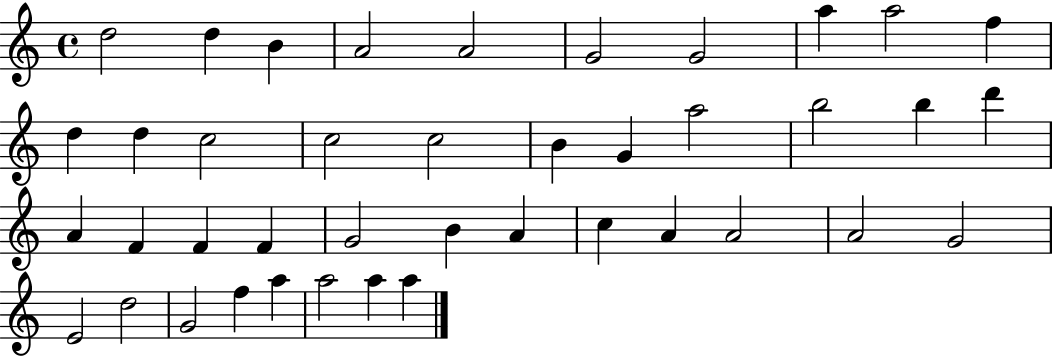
X:1
T:
M:C
L:1/8
K:C
d4 d2 B2 | A4 A4 | G4 G4 | a2 a4 f2 |
d2 d2 c4 | c4 c4 | B2 G2 a4 | b4 b2 d'2 |
A2 F2 F2 F2 | G4 B2 A2 | c2 A2 A4 | A4 G4 |
E4 d4 | G4 f2 a2 | a4 a2 a2 |]